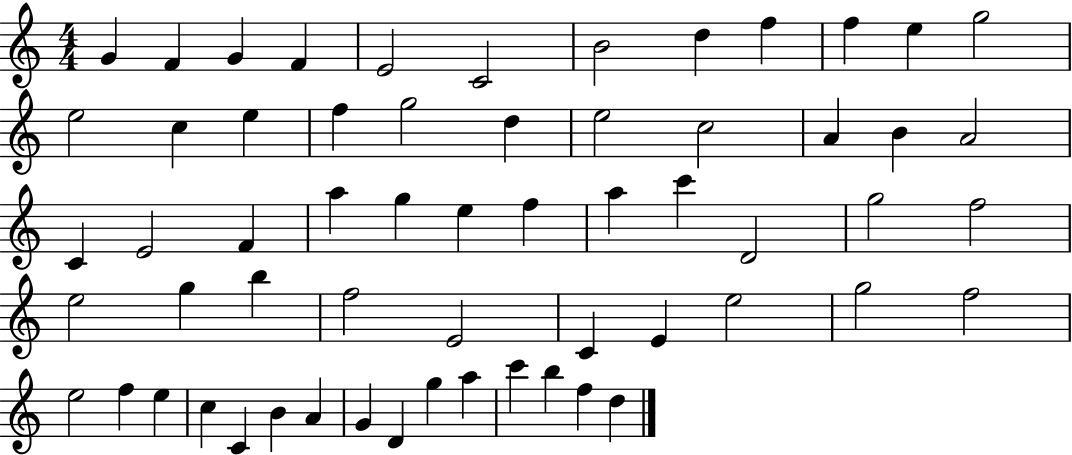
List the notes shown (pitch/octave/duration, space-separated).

G4/q F4/q G4/q F4/q E4/h C4/h B4/h D5/q F5/q F5/q E5/q G5/h E5/h C5/q E5/q F5/q G5/h D5/q E5/h C5/h A4/q B4/q A4/h C4/q E4/h F4/q A5/q G5/q E5/q F5/q A5/q C6/q D4/h G5/h F5/h E5/h G5/q B5/q F5/h E4/h C4/q E4/q E5/h G5/h F5/h E5/h F5/q E5/q C5/q C4/q B4/q A4/q G4/q D4/q G5/q A5/q C6/q B5/q F5/q D5/q